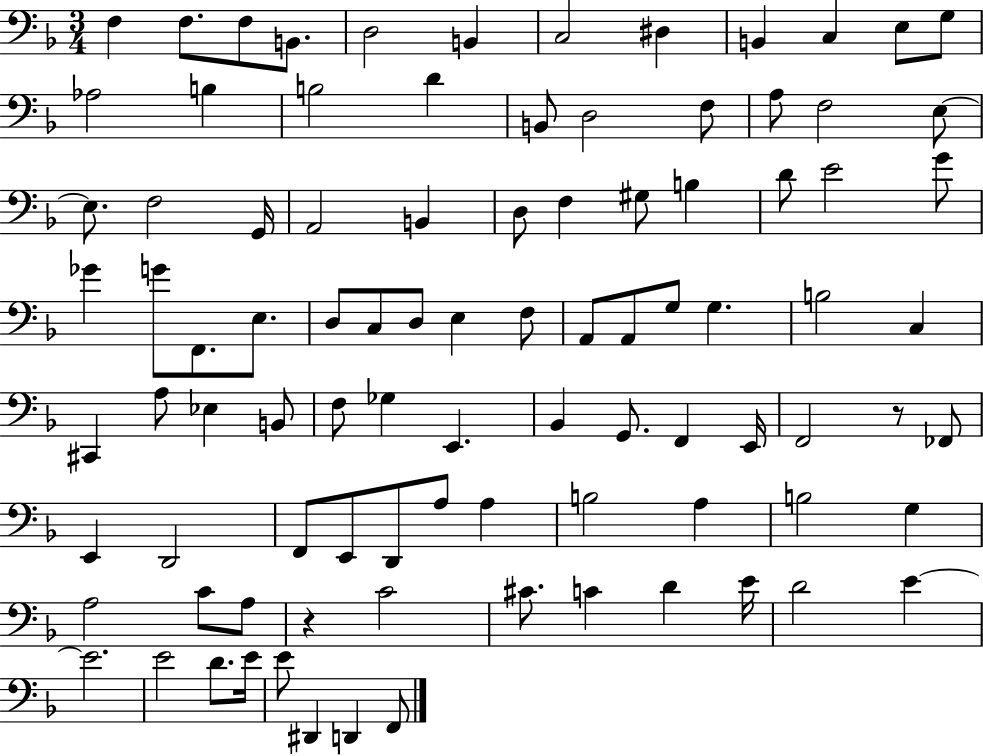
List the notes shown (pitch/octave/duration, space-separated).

F3/q F3/e. F3/e B2/e. D3/h B2/q C3/h D#3/q B2/q C3/q E3/e G3/e Ab3/h B3/q B3/h D4/q B2/e D3/h F3/e A3/e F3/h E3/e E3/e. F3/h G2/s A2/h B2/q D3/e F3/q G#3/e B3/q D4/e E4/h G4/e Gb4/q G4/e F2/e. E3/e. D3/e C3/e D3/e E3/q F3/e A2/e A2/e G3/e G3/q. B3/h C3/q C#2/q A3/e Eb3/q B2/e F3/e Gb3/q E2/q. Bb2/q G2/e. F2/q E2/s F2/h R/e Fb2/e E2/q D2/h F2/e E2/e D2/e A3/e A3/q B3/h A3/q B3/h G3/q A3/h C4/e A3/e R/q C4/h C#4/e. C4/q D4/q E4/s D4/h E4/q E4/h. E4/h D4/e. E4/s E4/e D#2/q D2/q F2/e